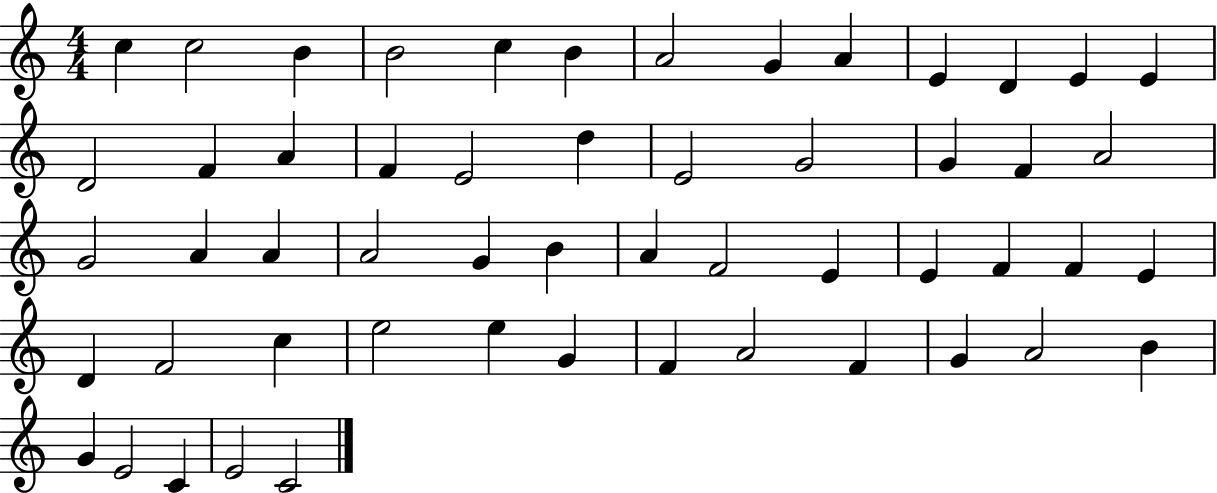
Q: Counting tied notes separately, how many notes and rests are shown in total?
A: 54